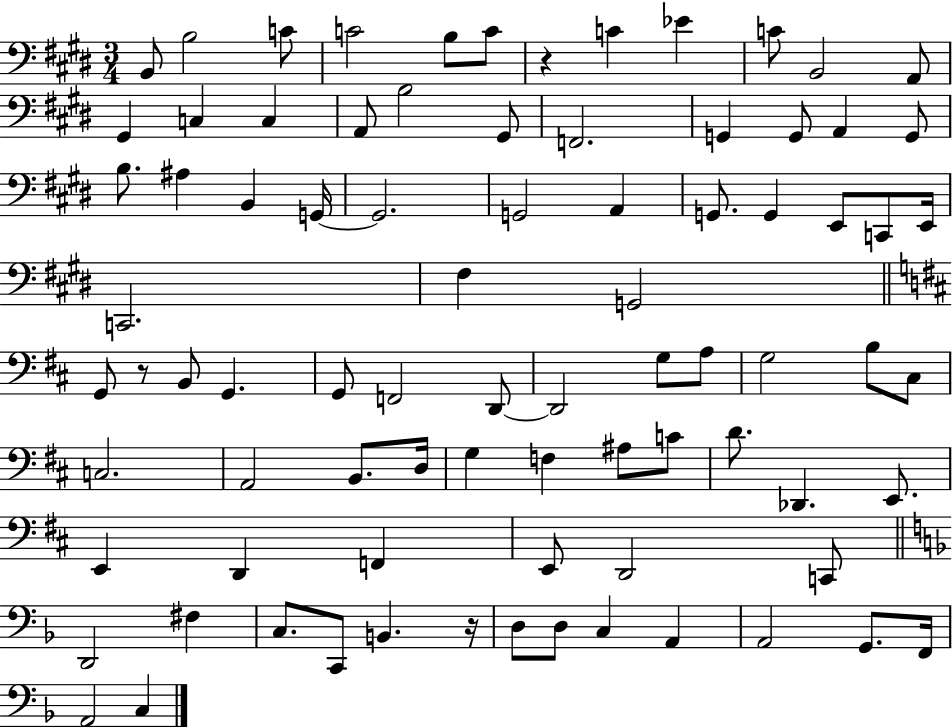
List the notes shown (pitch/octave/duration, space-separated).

B2/e B3/h C4/e C4/h B3/e C4/e R/q C4/q Eb4/q C4/e B2/h A2/e G#2/q C3/q C3/q A2/e B3/h G#2/e F2/h. G2/q G2/e A2/q G2/e B3/e. A#3/q B2/q G2/s G2/h. G2/h A2/q G2/e. G2/q E2/e C2/e E2/s C2/h. F#3/q G2/h G2/e R/e B2/e G2/q. G2/e F2/h D2/e D2/h G3/e A3/e G3/h B3/e C#3/e C3/h. A2/h B2/e. D3/s G3/q F3/q A#3/e C4/e D4/e. Db2/q. E2/e. E2/q D2/q F2/q E2/e D2/h C2/e D2/h F#3/q C3/e. C2/e B2/q. R/s D3/e D3/e C3/q A2/q A2/h G2/e. F2/s A2/h C3/q